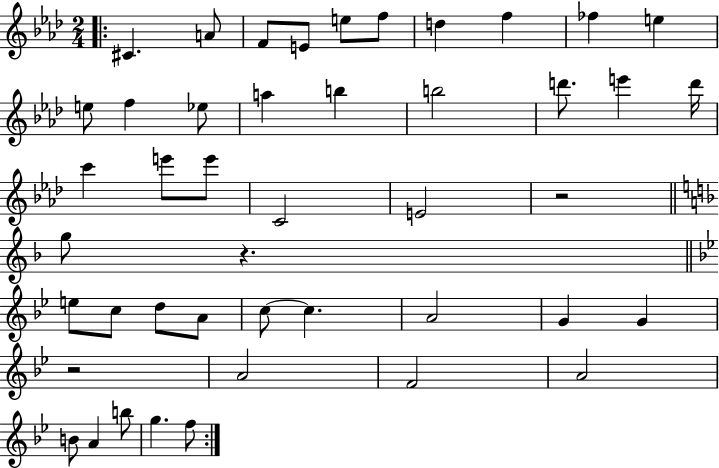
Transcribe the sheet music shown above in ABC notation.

X:1
T:
M:2/4
L:1/8
K:Ab
|: ^C3 =A | F =E =e f | =d2 f2 | _f2 =e2 |
=e f2 _e | =a2 =b2 | =b4 | =d'3/2 =e'2 =d'/2 |
c'2 =e' =e' | C4 | =E4 | z4 ||
K:Dm
g z3 ||
K:Bb
=e c d A | c- c3 | A4 | G2 G2 |
z4 | A4 | F4 | A4 |
=B A2 =b | g3 f :|